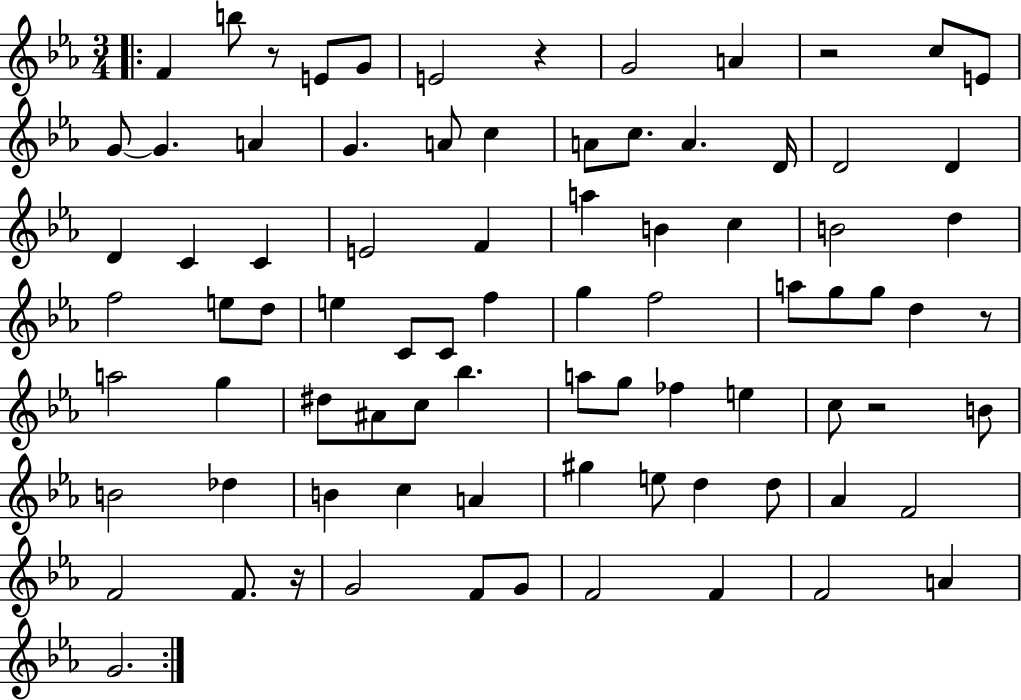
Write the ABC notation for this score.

X:1
T:
M:3/4
L:1/8
K:Eb
|: F2 =b z =E G | =E4 z2 | G4 =A2 | z4 c =E |
G- G3 =A2 | G3 =A c2 | =A c3/2 =A3 D/2 | D4 D2 |
D2 C2 C2 | =E4 F2 | =a2 =B2 c2 | =B4 d2 |
f4 =e d | =e2 C C f2 | g2 f4 | =a g g d2 z |
=a4 g2 | ^d ^A c b3 | =a g _f2 =e2 | c z4 =B |
=B4 _d2 | =B2 c2 =A2 | ^g2 =e d2 d | A2 F4 |
F4 F3/2 z/2 | G4 F G | F4 F2 | F4 =A2 |
G6 :|